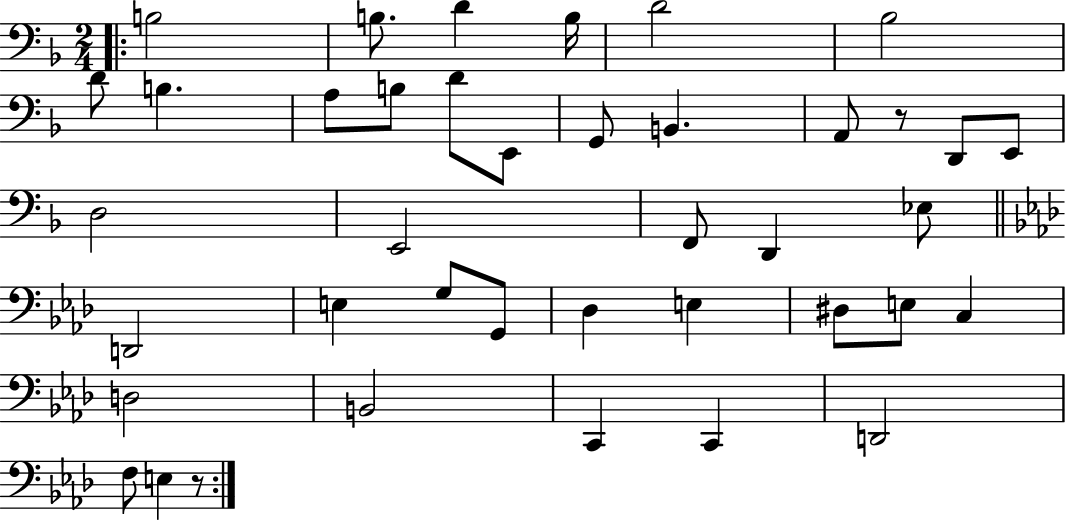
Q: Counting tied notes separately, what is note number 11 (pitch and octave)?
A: D4